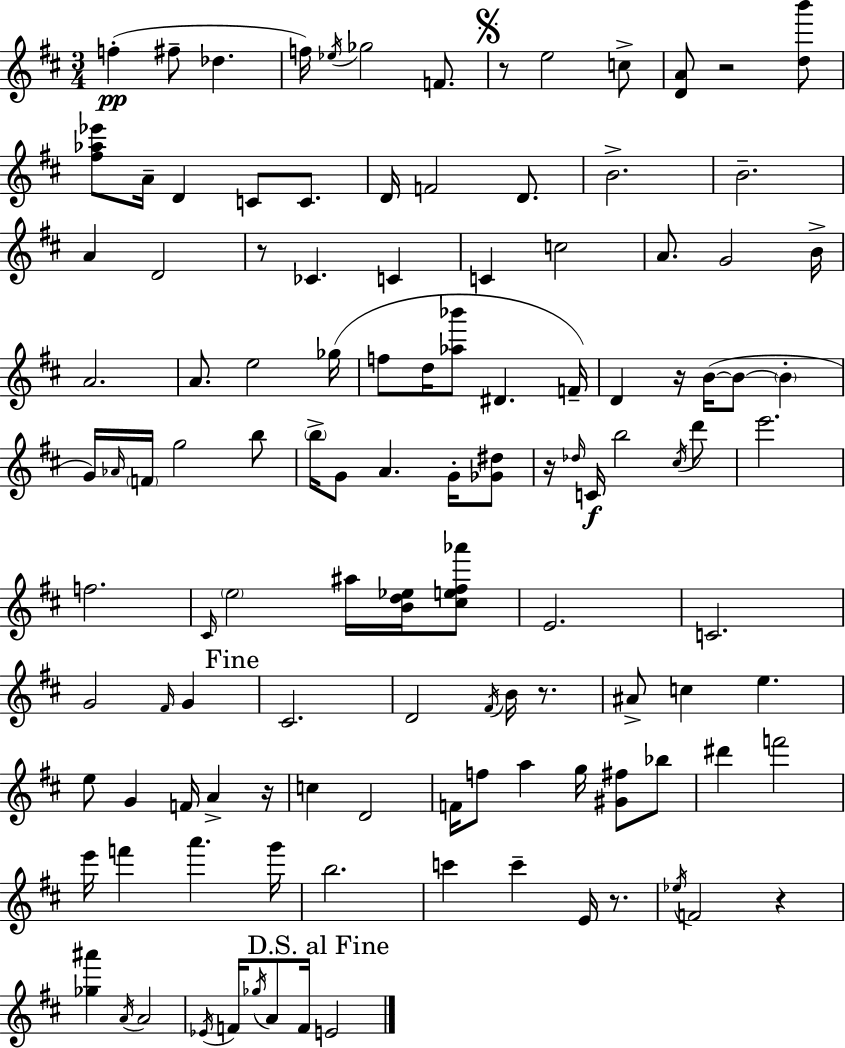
{
  \clef treble
  \numericTimeSignature
  \time 3/4
  \key d \major
  f''4-.(\pp fis''8-- des''4. | f''16) \acciaccatura { ees''16 } ges''2 f'8. | \mark \markup { \musicglyph "scripts.segno" } r8 e''2 c''8-> | <d' a'>8 r2 <d'' b'''>8 | \break <fis'' aes'' ees'''>8 a'16-- d'4 c'8 c'8. | d'16 f'2 d'8. | b'2.-> | b'2.-- | \break a'4 d'2 | r8 ces'4. c'4 | c'4 c''2 | a'8. g'2 b'16-> | \break a'2. | a'8. e''2 ges''16( | f''8 d''16 <aes'' bes'''>8 dis'4. f'16--) | d'4 r16 b'16~( b'8~ \parenthesize b'4-. | \break g'16) \grace { aes'16 } \parenthesize f'16 g''2 b''8 | \parenthesize b''16-> g'8 a'4. g'16-. <ges' dis''>8 | r16 \grace { des''16 } c'16\f b''2 \acciaccatura { cis''16 } d'''8 | e'''2. | \break f''2. | \grace { cis'16 } \parenthesize e''2 ais''16 <b' d'' ees''>16 <cis'' e'' fis'' aes'''>8 | e'2. | c'2. | \break g'2 \grace { fis'16 } g'4 | \once \override Score.RehearsalMark.break-visibility = #begin-of-line-invisible \once \override Score.RehearsalMark.self-alignment-X = #RIGHT \mark "Fine" cis'2. | d'2 \acciaccatura { fis'16 } b'16 r8. | ais'8-> c''4 e''4. | \break e''8 g'4 f'16 a'4-> r16 | c''4 d'2 | f'16 f''8 a''4 g''16 <gis' fis''>8 bes''8 | dis'''4 f'''2 | \break e'''16 f'''4 a'''4. g'''16 | b''2. | c'''4 c'''4-- e'16 r8. | \acciaccatura { ees''16 } f'2 r4 | \break <ges'' ais'''>4 \acciaccatura { a'16 } a'2 | \acciaccatura { ees'16 } f'16 \acciaccatura { ges''16 } a'8 f'16 e'2 | \once \override Score.RehearsalMark.break-visibility = #begin-of-line-invisible \once \override Score.RehearsalMark.self-alignment-X = #RIGHT \mark "D.S. al Fine" \bar "|."
}